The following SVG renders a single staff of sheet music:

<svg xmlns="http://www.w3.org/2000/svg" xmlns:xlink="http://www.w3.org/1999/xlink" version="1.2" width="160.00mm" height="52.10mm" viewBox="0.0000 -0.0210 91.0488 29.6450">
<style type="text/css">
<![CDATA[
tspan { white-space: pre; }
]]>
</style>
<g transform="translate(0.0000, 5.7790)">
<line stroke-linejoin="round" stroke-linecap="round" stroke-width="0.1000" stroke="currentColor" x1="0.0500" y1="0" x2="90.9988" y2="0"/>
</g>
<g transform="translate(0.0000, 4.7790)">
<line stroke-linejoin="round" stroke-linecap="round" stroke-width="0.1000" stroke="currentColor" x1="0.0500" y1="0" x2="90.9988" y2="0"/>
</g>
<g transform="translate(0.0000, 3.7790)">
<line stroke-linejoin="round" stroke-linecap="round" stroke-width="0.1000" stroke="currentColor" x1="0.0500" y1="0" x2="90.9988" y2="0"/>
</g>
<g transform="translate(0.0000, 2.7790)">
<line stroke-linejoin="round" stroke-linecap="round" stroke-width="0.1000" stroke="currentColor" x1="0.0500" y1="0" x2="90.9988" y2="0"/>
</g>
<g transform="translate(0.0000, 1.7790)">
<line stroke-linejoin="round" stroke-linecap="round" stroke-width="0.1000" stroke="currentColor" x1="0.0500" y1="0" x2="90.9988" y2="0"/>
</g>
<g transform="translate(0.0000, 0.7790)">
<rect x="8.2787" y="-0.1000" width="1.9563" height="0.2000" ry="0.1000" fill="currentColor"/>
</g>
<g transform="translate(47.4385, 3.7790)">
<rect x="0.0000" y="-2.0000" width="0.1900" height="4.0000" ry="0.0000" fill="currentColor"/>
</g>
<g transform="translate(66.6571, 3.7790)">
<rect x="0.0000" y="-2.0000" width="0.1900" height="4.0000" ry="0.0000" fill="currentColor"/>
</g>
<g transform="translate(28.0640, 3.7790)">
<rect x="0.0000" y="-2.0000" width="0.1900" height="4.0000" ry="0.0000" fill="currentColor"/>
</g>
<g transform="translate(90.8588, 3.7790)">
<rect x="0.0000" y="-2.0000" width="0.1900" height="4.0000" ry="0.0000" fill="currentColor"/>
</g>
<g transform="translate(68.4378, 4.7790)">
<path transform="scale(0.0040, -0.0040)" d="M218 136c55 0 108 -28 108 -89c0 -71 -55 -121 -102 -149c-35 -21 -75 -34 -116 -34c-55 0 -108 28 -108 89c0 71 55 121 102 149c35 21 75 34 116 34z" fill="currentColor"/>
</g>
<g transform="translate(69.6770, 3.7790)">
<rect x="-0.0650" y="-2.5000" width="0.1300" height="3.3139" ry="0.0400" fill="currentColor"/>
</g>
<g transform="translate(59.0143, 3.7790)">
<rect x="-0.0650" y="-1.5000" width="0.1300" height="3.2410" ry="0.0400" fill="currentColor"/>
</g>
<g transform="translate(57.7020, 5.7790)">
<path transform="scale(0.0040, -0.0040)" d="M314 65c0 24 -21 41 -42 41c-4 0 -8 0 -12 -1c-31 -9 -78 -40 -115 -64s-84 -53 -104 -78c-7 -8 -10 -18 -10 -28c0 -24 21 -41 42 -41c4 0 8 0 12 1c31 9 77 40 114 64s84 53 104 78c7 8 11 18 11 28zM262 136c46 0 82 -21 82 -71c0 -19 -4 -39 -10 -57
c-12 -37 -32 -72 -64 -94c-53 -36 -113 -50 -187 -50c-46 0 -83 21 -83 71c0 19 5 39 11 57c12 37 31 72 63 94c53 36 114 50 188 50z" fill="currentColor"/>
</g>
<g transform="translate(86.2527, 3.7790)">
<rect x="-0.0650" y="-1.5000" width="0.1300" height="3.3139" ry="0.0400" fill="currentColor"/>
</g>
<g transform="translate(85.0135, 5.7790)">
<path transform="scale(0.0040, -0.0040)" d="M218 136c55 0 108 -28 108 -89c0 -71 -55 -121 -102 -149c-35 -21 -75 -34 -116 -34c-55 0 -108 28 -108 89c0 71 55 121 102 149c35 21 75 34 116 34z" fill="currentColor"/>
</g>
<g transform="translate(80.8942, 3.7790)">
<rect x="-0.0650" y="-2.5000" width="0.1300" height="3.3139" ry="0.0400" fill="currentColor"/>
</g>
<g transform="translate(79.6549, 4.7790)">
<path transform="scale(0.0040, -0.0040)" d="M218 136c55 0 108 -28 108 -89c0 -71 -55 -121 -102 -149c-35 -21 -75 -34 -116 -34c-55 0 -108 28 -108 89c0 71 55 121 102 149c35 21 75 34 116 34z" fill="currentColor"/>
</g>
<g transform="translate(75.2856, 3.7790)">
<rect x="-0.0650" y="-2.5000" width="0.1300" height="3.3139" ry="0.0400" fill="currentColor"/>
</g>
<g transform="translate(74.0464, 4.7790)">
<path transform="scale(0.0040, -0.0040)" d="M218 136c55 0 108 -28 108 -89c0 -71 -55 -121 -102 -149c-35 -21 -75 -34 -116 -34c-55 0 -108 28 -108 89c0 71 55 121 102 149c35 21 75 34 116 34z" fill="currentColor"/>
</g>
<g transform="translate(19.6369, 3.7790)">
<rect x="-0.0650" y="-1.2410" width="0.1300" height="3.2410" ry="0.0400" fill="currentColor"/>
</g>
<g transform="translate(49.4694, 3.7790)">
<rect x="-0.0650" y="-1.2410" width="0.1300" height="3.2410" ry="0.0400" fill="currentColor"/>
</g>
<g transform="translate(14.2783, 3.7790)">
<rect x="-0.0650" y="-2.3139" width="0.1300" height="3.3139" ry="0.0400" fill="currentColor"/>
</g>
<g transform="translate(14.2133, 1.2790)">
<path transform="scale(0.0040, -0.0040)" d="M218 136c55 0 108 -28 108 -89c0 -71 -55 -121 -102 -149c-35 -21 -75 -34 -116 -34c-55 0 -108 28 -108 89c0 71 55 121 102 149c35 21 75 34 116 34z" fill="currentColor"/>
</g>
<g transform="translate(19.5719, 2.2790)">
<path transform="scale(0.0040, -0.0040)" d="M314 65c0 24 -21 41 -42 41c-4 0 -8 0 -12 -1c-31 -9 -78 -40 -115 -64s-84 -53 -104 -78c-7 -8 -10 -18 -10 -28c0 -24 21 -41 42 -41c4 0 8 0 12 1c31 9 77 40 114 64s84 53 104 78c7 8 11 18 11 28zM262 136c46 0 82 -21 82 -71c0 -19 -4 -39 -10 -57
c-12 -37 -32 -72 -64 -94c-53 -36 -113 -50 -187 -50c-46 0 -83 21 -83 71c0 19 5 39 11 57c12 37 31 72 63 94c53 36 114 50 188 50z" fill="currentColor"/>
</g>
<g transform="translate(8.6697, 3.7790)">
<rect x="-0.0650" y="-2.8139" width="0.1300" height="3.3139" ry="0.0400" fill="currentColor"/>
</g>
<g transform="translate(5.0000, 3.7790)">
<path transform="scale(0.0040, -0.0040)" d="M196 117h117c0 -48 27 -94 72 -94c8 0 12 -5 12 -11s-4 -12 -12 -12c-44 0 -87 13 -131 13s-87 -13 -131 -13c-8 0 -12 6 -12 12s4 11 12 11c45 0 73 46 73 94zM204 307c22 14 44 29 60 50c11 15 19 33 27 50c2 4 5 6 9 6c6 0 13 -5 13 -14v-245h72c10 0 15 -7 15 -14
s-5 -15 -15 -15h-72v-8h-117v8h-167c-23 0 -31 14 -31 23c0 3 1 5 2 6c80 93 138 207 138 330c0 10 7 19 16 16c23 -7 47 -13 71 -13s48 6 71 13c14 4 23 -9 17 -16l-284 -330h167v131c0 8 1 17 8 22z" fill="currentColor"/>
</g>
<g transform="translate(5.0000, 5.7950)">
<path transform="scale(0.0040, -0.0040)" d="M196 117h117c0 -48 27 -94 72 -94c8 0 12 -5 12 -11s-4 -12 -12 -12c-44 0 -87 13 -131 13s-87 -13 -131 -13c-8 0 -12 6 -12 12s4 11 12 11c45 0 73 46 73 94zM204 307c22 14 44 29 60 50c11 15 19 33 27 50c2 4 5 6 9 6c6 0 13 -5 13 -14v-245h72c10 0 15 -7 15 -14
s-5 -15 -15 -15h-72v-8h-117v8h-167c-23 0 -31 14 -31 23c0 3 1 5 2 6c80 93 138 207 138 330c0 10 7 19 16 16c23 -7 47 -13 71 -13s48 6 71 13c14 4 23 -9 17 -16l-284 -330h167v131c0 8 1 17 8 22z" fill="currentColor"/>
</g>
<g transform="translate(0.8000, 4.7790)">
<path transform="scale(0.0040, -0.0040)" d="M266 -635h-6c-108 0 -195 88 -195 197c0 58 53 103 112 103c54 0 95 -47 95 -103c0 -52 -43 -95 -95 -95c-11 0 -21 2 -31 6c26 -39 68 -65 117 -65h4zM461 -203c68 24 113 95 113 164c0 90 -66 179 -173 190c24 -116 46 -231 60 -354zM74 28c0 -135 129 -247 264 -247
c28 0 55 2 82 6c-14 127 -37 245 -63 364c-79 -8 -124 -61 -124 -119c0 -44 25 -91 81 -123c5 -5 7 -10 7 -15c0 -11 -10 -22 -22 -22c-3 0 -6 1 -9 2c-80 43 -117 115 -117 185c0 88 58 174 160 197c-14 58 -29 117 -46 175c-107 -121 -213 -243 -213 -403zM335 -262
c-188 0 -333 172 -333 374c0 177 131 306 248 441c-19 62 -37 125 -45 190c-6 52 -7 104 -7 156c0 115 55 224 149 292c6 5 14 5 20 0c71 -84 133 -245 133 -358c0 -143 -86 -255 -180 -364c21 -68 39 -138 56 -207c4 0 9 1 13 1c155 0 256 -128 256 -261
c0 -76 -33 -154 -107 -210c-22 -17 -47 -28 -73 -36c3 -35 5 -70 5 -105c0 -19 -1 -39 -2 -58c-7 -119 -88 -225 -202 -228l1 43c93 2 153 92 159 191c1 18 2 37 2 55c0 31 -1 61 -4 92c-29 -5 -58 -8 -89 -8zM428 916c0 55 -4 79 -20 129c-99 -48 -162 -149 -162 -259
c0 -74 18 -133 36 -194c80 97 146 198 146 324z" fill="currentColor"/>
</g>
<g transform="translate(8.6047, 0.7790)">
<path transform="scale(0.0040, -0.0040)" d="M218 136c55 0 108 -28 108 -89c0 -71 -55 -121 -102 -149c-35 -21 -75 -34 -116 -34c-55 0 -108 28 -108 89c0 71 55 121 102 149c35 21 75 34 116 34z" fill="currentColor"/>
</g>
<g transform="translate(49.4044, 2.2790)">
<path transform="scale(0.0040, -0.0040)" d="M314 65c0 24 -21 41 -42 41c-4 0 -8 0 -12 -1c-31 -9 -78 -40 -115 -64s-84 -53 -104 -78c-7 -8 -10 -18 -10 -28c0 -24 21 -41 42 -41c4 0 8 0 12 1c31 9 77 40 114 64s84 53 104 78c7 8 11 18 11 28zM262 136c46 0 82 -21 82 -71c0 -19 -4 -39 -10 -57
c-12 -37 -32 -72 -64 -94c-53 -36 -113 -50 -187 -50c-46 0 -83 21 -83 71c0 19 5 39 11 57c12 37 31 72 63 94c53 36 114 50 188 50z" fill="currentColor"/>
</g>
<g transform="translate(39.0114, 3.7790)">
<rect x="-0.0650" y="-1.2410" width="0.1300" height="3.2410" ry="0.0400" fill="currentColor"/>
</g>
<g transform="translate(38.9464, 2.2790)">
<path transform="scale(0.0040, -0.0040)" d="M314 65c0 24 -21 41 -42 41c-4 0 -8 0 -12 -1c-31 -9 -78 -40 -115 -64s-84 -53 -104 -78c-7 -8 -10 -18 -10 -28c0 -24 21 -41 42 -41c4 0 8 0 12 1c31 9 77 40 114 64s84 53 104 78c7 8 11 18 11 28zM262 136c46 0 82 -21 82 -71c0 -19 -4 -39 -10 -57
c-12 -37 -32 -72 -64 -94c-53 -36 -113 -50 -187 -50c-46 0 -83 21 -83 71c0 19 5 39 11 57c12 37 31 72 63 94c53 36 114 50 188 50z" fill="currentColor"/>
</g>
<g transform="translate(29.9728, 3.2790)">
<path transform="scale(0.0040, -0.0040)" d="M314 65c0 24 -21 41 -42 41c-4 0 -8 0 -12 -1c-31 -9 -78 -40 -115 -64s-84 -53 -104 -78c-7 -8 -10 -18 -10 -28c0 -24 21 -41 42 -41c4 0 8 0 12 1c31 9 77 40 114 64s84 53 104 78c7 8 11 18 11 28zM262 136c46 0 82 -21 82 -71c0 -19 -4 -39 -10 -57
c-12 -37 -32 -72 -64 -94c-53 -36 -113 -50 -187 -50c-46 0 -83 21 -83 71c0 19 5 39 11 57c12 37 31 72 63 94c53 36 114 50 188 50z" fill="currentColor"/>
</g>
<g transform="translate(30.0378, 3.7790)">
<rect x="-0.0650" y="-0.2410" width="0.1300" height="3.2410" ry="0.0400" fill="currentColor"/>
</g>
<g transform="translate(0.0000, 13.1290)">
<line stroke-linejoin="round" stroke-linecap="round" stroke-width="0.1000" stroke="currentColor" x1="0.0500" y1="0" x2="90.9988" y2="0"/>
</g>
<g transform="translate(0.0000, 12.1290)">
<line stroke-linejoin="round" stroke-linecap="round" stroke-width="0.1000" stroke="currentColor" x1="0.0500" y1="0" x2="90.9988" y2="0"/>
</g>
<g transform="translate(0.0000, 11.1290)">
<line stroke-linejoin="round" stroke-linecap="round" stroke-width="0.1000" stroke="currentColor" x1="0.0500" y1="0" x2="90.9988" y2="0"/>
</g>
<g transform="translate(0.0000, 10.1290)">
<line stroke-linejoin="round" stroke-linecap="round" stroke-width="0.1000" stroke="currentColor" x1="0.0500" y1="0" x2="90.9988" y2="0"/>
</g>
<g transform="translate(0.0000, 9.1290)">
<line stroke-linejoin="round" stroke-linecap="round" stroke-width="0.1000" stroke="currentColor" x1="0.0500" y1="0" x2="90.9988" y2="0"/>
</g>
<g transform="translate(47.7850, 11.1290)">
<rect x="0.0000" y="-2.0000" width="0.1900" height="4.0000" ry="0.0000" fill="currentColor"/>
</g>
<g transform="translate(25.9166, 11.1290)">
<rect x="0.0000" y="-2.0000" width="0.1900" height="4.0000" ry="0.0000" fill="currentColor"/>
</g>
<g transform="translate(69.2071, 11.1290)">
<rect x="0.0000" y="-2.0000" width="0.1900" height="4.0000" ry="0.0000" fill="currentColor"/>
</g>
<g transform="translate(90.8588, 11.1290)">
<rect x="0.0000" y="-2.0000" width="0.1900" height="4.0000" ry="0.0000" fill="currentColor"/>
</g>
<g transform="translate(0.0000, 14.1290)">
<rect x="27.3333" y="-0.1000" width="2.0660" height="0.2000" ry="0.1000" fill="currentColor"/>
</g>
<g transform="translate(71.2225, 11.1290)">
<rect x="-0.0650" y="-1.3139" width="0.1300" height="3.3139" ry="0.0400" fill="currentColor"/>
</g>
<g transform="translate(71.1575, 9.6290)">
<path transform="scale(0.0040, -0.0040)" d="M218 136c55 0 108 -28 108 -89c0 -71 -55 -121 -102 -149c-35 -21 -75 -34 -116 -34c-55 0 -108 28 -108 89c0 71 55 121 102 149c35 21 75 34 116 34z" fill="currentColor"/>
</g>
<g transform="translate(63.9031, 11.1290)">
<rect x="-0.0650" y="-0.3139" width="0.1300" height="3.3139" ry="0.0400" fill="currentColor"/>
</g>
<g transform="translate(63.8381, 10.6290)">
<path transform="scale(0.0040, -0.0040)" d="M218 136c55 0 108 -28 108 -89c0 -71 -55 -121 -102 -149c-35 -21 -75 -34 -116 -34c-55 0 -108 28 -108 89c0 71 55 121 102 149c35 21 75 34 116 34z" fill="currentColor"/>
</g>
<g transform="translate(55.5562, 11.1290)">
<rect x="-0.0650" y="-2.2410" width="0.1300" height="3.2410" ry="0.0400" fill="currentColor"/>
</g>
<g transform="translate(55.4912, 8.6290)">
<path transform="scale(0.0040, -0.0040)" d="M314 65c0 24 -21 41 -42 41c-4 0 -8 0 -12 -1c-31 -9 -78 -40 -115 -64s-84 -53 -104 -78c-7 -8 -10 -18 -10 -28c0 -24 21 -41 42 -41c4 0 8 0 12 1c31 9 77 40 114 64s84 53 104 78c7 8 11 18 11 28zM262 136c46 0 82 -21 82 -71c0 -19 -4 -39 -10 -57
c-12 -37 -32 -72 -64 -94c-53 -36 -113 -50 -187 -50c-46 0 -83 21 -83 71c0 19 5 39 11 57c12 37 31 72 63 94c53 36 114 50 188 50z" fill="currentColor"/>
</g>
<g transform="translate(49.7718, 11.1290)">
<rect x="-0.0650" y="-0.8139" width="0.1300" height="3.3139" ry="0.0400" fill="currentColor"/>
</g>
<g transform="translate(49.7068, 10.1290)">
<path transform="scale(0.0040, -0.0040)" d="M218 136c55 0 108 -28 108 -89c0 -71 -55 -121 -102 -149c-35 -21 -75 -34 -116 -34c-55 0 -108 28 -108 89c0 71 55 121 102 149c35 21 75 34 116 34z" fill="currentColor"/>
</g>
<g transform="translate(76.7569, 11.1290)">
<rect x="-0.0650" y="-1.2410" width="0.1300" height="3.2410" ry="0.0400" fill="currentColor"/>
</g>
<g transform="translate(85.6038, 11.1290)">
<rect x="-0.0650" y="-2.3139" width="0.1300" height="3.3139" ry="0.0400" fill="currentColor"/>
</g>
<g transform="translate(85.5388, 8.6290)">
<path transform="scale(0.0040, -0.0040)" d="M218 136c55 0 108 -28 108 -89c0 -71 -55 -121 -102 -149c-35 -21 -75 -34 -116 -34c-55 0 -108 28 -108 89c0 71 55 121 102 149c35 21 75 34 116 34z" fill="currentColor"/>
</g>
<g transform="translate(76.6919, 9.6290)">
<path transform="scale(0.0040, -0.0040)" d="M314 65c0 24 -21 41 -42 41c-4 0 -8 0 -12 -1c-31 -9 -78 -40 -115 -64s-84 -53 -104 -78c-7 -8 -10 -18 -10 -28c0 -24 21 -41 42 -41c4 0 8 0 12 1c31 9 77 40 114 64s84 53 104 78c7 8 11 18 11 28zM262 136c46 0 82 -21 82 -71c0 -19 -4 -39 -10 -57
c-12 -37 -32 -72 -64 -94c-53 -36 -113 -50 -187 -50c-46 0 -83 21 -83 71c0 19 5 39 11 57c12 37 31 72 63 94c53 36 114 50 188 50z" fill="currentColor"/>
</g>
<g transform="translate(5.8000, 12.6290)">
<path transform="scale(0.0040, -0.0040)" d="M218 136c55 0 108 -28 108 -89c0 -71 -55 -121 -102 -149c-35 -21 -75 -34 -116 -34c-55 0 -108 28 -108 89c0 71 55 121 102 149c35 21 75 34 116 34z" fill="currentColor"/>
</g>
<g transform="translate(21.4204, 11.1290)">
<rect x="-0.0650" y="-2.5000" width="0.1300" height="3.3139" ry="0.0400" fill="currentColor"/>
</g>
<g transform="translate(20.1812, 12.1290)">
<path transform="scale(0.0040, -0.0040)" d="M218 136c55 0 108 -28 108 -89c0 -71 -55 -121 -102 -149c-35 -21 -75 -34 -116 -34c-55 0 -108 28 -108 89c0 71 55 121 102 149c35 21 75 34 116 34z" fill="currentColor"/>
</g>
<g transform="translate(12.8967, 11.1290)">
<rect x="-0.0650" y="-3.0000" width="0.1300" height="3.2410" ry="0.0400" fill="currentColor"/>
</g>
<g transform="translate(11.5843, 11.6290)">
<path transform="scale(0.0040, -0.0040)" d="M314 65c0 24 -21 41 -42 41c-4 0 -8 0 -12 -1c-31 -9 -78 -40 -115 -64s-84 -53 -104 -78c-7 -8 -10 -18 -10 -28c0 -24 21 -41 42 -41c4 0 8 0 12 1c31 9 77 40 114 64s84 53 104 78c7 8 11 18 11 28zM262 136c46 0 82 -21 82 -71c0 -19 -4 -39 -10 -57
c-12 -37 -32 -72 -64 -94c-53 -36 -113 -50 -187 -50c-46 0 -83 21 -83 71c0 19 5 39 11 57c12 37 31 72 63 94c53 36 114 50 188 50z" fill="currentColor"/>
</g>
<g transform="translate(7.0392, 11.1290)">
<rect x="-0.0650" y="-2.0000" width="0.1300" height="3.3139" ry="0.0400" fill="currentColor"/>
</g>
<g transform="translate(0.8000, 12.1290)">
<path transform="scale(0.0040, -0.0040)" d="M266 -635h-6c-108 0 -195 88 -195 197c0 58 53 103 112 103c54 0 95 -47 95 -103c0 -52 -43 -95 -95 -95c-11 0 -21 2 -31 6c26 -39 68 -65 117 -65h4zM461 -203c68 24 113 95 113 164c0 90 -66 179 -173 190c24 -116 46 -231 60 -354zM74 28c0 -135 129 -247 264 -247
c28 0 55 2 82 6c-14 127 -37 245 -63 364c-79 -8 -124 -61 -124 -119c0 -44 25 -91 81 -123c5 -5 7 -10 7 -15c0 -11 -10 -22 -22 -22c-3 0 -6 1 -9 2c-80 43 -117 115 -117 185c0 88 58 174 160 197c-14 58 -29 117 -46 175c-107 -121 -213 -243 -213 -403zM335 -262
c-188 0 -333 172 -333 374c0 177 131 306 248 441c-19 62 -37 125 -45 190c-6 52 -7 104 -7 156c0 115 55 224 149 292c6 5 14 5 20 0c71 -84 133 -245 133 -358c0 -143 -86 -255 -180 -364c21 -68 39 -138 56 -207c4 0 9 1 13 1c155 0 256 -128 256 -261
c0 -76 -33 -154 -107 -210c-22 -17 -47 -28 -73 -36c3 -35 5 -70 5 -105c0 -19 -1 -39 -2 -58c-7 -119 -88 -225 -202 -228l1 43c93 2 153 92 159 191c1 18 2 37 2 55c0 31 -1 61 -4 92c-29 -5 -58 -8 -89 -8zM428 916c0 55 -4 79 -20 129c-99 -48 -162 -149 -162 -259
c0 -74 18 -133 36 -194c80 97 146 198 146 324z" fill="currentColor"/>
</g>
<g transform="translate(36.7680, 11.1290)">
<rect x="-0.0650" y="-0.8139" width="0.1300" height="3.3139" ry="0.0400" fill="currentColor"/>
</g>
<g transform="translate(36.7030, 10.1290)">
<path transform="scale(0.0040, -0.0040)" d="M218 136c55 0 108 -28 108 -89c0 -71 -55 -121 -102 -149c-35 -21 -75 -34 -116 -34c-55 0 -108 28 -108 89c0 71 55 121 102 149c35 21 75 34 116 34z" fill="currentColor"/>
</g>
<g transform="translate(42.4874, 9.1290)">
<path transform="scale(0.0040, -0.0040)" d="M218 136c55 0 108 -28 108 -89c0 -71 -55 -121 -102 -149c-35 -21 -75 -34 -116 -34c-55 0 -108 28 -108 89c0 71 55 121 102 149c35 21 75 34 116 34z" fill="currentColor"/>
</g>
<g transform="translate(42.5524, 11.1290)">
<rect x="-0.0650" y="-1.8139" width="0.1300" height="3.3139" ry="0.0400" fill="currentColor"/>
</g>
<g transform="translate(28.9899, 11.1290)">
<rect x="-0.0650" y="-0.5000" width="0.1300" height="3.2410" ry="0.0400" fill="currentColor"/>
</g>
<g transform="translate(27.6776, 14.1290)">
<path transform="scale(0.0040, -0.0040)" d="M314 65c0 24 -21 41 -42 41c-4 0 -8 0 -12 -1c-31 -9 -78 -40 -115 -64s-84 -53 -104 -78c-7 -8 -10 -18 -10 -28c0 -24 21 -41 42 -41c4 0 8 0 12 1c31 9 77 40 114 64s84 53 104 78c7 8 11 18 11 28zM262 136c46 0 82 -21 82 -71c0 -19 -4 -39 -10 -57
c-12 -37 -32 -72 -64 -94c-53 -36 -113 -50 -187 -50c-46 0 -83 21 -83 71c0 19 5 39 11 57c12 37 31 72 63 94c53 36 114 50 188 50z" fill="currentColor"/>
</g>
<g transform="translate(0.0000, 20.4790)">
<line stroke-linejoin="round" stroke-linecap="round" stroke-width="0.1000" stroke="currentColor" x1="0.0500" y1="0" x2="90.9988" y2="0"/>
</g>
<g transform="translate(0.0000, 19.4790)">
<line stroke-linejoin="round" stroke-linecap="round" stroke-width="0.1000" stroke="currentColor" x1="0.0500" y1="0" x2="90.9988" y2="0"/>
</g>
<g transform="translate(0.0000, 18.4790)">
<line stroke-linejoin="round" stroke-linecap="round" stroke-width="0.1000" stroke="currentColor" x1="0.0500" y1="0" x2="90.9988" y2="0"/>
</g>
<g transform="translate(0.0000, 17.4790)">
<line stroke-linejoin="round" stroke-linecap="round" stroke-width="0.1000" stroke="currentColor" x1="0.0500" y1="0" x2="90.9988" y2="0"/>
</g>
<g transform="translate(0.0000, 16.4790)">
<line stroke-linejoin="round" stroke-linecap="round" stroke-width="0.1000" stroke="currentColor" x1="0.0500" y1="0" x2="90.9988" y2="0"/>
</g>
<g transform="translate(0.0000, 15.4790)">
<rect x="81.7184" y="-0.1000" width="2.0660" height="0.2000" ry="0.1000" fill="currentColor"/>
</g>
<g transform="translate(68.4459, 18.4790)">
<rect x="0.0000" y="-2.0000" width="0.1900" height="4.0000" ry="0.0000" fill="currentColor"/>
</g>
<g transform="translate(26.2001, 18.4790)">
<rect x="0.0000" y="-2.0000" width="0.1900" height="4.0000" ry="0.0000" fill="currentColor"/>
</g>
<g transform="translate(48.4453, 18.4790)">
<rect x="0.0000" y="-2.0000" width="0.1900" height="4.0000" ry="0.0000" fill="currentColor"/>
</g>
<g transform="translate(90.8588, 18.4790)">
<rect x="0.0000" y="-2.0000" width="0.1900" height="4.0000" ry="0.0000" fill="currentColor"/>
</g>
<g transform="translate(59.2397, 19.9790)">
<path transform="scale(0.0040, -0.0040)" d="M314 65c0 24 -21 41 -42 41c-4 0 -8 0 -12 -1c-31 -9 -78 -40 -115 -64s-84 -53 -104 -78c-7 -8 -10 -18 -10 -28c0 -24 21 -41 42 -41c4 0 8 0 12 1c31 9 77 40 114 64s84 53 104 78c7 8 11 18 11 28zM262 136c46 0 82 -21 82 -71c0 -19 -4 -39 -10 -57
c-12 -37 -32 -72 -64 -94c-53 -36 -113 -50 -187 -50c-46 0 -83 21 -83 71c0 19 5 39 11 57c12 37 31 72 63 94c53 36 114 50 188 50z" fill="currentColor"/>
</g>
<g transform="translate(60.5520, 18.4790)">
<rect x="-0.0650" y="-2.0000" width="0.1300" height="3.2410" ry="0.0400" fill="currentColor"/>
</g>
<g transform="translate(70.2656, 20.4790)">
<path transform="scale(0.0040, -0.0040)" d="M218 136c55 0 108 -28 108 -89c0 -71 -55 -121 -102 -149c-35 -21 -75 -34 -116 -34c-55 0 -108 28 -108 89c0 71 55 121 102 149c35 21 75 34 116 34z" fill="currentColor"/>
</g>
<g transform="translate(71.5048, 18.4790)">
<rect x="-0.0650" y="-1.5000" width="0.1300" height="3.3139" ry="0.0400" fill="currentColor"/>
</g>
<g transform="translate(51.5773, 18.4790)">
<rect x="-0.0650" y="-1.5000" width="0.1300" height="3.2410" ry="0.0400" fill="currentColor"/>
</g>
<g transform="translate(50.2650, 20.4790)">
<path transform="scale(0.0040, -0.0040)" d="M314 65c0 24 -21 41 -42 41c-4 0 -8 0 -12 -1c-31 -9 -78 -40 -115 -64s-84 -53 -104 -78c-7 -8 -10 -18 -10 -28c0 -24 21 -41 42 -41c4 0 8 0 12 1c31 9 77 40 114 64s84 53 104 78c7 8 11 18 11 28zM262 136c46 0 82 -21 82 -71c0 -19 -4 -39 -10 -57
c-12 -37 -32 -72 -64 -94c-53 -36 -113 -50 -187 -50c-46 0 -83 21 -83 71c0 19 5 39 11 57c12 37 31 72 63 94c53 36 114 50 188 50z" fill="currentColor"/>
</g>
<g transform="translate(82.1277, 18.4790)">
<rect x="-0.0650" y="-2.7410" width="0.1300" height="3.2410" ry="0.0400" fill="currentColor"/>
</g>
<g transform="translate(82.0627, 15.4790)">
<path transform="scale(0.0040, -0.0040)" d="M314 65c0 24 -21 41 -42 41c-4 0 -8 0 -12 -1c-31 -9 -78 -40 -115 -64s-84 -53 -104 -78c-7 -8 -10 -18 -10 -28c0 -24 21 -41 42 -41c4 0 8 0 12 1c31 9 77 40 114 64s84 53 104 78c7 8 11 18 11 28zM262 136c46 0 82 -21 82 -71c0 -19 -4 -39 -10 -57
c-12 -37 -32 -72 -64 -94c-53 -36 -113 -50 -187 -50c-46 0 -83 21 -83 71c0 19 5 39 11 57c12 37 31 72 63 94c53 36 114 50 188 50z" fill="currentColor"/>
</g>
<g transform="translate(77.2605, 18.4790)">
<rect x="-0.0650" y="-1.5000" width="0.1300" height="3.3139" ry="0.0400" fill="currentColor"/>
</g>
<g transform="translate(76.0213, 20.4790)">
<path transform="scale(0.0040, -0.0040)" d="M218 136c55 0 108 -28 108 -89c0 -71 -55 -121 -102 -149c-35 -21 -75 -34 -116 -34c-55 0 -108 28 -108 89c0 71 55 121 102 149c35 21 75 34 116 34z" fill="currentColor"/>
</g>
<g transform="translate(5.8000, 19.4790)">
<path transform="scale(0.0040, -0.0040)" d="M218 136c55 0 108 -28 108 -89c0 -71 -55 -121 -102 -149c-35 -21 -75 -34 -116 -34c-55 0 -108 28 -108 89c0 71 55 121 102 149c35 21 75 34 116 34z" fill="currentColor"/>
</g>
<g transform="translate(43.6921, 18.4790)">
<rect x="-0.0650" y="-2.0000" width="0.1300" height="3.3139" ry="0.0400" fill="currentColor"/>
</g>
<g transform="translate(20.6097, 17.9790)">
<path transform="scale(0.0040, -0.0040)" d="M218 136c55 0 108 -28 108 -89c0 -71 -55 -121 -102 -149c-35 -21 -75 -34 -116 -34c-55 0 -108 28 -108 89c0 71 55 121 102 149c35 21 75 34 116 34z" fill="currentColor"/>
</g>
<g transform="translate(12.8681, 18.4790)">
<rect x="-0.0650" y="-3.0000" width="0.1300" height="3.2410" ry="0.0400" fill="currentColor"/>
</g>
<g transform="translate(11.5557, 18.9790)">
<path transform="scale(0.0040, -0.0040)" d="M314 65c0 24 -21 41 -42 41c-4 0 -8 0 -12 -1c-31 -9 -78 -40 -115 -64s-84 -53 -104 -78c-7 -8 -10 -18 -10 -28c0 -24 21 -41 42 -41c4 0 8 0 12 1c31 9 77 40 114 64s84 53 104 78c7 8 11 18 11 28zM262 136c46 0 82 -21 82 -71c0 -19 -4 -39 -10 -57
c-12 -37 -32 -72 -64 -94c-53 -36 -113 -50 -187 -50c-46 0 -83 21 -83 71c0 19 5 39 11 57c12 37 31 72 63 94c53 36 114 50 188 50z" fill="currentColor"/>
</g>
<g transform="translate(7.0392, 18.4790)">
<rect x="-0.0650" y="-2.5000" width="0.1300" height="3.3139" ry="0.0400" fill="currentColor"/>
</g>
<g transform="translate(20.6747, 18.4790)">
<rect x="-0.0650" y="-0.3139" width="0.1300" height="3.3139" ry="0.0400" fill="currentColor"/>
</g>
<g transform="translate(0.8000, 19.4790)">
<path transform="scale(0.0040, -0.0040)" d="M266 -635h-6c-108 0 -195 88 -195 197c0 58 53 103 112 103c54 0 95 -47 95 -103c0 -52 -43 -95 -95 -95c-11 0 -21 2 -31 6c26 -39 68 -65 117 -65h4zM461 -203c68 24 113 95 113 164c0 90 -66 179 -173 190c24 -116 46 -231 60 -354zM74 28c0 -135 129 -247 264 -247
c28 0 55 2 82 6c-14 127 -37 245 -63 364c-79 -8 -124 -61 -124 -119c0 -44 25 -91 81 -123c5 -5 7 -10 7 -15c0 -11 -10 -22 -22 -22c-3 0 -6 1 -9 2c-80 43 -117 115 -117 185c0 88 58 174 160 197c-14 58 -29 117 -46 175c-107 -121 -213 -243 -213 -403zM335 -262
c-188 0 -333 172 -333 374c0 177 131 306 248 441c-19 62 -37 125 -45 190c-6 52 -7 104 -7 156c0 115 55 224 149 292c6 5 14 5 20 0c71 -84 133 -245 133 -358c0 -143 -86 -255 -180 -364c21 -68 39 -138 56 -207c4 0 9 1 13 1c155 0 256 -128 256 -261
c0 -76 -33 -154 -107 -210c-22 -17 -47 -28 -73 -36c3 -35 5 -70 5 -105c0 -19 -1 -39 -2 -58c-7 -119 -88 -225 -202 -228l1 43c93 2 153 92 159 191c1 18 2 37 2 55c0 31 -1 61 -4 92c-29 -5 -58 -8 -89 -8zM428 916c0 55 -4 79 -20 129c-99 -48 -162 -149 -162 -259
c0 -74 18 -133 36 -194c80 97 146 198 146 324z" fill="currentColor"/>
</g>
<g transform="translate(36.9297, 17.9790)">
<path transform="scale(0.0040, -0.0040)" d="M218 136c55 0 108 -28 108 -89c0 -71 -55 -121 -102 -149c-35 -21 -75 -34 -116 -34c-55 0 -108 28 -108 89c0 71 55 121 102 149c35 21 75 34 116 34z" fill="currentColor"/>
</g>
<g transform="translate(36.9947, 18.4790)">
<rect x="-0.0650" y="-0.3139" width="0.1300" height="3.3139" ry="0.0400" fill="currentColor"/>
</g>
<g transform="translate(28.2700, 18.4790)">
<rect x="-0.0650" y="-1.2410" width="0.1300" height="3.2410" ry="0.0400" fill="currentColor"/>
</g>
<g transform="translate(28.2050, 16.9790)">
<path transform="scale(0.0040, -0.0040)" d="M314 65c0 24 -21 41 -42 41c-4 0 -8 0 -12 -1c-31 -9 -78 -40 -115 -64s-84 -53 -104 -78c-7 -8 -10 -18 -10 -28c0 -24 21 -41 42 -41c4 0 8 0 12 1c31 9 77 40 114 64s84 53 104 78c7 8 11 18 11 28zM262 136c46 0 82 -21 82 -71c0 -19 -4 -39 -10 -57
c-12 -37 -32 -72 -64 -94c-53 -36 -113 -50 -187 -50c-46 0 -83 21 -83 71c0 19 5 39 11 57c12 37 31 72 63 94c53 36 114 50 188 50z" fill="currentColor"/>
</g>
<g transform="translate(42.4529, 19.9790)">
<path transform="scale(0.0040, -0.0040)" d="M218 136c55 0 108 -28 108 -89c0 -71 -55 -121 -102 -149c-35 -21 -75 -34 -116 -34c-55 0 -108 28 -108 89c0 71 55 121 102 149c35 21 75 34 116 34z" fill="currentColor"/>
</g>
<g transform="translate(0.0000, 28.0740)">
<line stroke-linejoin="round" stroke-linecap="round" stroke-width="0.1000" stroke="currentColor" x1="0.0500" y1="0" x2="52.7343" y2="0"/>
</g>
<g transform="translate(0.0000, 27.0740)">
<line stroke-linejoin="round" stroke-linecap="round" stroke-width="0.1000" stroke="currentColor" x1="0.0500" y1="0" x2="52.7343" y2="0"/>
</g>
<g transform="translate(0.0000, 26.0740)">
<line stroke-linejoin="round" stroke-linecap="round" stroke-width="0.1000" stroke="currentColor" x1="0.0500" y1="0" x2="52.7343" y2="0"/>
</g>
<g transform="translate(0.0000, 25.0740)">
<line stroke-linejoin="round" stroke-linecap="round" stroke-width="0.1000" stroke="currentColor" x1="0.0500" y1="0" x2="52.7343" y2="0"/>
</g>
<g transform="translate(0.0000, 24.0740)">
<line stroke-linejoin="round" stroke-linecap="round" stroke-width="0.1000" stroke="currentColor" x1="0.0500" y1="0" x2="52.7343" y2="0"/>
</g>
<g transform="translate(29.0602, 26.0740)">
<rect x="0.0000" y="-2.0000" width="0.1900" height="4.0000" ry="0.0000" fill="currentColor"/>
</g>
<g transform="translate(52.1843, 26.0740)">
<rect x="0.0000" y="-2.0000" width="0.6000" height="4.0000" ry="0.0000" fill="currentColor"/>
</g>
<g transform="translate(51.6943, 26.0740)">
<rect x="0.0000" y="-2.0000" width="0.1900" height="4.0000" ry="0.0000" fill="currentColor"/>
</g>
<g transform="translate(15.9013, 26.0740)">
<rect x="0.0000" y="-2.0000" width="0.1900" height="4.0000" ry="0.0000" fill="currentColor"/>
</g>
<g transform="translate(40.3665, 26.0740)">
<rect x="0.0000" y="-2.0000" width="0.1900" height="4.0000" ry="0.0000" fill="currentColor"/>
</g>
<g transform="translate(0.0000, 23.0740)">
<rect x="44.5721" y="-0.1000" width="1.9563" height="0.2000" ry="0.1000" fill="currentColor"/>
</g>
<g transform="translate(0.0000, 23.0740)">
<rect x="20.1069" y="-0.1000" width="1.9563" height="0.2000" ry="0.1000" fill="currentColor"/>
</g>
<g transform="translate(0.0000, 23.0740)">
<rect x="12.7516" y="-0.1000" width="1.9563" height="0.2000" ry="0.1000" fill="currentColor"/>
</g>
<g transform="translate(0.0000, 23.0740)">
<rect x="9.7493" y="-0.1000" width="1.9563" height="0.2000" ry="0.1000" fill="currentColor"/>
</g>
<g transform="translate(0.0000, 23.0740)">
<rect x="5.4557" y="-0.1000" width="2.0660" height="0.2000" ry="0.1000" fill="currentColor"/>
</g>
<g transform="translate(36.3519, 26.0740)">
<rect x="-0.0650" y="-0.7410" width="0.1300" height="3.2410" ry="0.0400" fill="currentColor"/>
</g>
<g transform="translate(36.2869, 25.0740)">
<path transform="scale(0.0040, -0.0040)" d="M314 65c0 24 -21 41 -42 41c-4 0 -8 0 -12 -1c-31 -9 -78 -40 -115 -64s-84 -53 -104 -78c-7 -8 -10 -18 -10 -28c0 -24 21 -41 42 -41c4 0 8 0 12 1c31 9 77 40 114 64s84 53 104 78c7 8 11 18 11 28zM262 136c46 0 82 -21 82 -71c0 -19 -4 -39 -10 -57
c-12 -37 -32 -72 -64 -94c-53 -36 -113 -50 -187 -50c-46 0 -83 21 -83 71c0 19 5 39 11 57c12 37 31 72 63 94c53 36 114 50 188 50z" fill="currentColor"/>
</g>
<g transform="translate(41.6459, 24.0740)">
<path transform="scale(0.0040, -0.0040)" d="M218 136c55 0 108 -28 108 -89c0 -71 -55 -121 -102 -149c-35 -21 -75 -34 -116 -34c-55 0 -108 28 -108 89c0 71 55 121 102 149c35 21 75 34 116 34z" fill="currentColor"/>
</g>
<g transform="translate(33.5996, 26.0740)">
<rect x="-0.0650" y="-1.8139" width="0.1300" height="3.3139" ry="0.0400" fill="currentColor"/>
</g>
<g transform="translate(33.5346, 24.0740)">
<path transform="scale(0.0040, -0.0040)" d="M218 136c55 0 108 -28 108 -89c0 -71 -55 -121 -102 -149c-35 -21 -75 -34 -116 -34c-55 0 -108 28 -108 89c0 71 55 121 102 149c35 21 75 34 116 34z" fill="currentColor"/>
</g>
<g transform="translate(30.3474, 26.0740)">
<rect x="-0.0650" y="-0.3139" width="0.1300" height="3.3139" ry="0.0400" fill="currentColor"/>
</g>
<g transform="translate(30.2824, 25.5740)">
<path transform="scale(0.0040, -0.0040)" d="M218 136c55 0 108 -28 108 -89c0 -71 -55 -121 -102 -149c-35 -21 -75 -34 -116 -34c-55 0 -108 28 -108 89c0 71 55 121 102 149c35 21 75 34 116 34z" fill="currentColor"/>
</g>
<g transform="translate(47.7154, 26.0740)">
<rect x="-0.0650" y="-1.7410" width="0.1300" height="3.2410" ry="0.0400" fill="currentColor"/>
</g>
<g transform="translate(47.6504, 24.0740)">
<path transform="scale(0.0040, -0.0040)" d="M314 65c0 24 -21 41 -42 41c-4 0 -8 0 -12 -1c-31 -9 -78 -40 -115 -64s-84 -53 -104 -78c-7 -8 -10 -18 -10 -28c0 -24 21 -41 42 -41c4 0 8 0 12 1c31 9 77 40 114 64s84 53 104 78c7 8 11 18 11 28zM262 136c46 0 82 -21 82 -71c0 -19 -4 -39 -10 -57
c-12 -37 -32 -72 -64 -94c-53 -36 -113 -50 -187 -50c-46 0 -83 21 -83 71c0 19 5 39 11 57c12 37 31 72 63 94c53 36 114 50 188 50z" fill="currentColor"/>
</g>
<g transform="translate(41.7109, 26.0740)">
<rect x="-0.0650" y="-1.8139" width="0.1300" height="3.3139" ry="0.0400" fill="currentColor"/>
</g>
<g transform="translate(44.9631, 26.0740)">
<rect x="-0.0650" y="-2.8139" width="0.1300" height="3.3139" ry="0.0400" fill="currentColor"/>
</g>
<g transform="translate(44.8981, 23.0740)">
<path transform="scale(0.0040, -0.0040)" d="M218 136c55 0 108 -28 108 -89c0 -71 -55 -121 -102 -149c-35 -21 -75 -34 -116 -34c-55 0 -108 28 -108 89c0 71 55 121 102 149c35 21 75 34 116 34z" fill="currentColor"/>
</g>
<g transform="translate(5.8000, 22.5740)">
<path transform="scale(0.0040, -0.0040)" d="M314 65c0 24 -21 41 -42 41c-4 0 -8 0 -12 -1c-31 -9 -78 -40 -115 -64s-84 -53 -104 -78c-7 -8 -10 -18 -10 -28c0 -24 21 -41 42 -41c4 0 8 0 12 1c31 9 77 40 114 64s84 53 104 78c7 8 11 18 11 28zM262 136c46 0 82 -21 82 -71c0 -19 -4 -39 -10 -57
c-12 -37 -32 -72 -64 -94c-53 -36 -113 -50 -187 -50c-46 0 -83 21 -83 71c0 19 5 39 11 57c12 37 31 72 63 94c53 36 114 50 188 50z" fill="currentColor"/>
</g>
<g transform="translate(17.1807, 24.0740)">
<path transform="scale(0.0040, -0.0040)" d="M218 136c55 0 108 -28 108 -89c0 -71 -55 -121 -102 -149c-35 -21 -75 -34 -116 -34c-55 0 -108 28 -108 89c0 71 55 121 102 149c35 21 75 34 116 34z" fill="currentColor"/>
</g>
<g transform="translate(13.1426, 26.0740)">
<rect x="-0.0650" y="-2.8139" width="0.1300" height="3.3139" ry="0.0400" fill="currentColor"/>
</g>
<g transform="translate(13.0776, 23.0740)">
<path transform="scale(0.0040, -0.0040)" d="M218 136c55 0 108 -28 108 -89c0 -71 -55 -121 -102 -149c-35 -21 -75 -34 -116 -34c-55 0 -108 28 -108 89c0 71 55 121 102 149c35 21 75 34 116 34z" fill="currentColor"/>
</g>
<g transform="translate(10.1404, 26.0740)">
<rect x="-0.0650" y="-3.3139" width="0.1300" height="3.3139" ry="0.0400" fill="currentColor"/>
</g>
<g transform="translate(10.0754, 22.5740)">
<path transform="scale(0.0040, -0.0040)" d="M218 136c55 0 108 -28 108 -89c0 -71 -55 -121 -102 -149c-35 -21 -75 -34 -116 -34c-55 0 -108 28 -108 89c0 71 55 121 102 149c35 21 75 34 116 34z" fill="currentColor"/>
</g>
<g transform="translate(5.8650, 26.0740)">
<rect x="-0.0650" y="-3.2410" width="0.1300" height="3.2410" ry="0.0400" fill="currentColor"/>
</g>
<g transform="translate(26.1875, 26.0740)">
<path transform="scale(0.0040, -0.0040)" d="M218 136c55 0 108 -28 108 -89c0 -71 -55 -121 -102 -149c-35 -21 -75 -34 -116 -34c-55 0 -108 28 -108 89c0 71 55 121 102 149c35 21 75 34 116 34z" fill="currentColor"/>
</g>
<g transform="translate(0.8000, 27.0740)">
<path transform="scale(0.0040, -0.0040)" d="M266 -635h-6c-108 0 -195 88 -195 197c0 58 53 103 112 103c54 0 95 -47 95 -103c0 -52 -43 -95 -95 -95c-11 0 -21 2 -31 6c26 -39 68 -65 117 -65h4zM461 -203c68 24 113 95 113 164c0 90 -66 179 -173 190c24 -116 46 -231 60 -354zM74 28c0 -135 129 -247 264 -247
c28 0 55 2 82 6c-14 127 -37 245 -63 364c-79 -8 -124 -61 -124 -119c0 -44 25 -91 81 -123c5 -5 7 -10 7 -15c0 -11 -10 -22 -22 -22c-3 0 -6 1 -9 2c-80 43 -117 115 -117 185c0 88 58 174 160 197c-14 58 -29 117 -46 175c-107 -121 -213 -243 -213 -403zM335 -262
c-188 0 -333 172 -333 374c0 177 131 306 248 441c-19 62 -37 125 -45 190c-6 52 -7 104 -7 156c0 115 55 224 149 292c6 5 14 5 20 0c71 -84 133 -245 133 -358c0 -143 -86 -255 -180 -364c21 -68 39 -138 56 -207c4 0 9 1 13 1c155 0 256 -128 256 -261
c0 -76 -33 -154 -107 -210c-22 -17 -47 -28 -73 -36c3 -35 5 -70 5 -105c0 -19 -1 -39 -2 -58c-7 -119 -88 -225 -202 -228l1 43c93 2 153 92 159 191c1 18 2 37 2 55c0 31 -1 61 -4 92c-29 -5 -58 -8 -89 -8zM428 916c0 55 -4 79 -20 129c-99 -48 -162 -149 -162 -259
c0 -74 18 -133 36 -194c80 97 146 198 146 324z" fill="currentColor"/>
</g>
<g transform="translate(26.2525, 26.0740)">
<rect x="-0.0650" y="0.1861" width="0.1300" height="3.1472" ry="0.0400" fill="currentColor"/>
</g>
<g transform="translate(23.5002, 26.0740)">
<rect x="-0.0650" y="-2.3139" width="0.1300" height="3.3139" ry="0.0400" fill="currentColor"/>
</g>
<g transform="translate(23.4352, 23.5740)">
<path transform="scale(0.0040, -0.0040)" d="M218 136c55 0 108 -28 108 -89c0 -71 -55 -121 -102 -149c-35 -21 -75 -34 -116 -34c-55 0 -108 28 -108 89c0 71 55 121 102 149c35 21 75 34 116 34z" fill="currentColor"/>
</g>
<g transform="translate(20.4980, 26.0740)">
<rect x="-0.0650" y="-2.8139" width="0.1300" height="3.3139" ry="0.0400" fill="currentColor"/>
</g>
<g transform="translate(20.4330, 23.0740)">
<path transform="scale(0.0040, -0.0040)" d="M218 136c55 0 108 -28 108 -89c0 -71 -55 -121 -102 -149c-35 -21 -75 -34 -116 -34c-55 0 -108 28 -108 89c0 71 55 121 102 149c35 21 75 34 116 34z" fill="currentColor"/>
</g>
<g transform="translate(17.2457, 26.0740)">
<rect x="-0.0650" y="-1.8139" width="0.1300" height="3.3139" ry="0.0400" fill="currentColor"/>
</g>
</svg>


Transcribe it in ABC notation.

X:1
T:
M:4/4
L:1/8
K:C
a2 g2 e4 | c4 e4 | e4 E4 | G2 G2 G2 E2 |
F2 A4 G2 | C4 d2 f2 | d2 g4 c2 | e2 e4 g2 |
G2 A4 c2 | e4 c2 F2 | E4 F4 | E2 E2 a4 |
b4 b2 a2 | f2 a2 g2 B2 | c2 f2 d4 | f2 a2 f4 |]